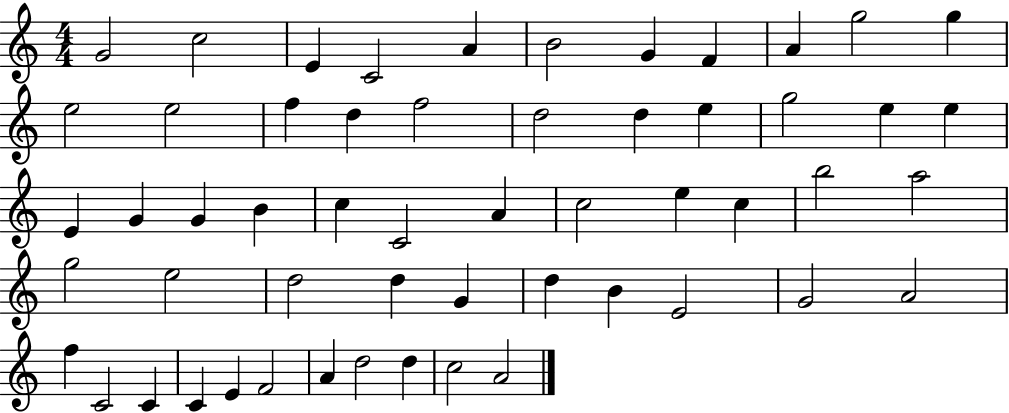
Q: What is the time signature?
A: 4/4